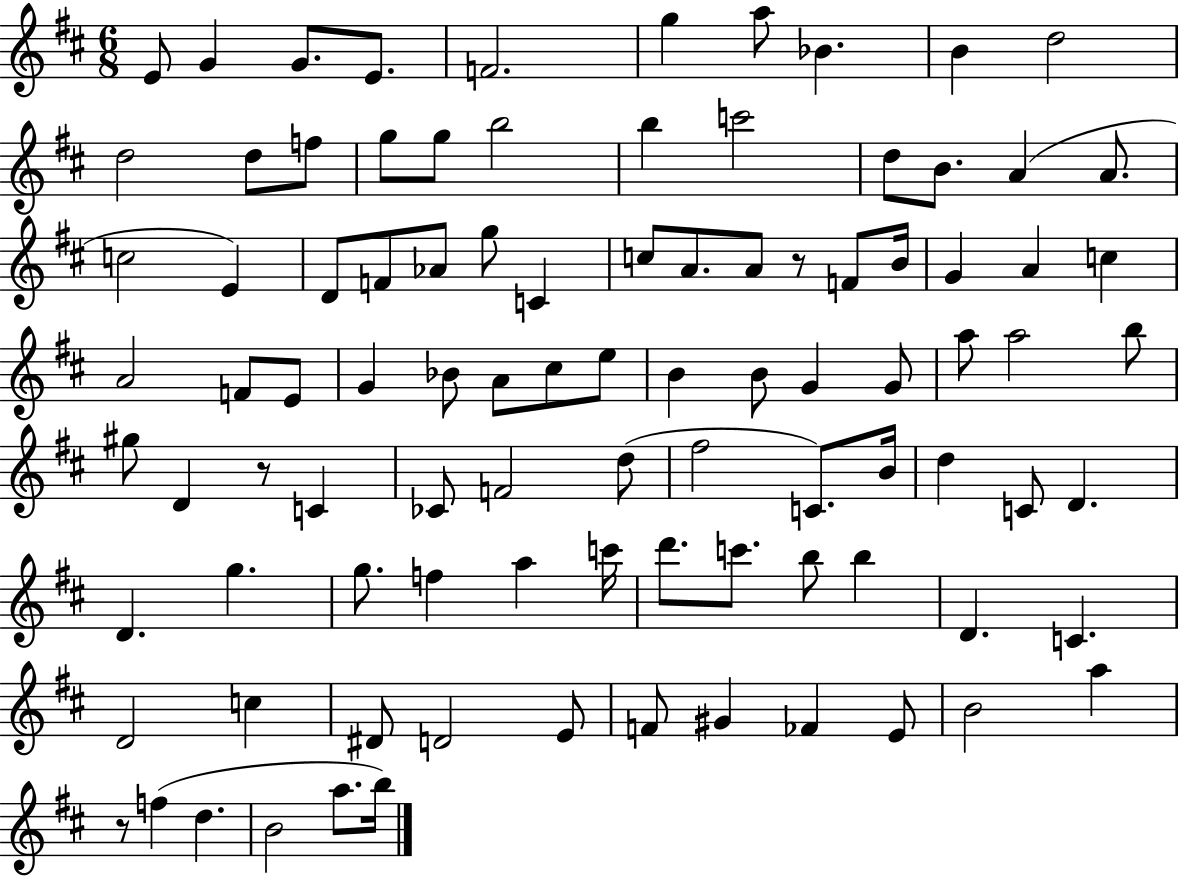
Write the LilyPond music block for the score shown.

{
  \clef treble
  \numericTimeSignature
  \time 6/8
  \key d \major
  e'8 g'4 g'8. e'8. | f'2. | g''4 a''8 bes'4. | b'4 d''2 | \break d''2 d''8 f''8 | g''8 g''8 b''2 | b''4 c'''2 | d''8 b'8. a'4( a'8. | \break c''2 e'4) | d'8 f'8 aes'8 g''8 c'4 | c''8 a'8. a'8 r8 f'8 b'16 | g'4 a'4 c''4 | \break a'2 f'8 e'8 | g'4 bes'8 a'8 cis''8 e''8 | b'4 b'8 g'4 g'8 | a''8 a''2 b''8 | \break gis''8 d'4 r8 c'4 | ces'8 f'2 d''8( | fis''2 c'8.) b'16 | d''4 c'8 d'4. | \break d'4. g''4. | g''8. f''4 a''4 c'''16 | d'''8. c'''8. b''8 b''4 | d'4. c'4. | \break d'2 c''4 | dis'8 d'2 e'8 | f'8 gis'4 fes'4 e'8 | b'2 a''4 | \break r8 f''4( d''4. | b'2 a''8. b''16) | \bar "|."
}